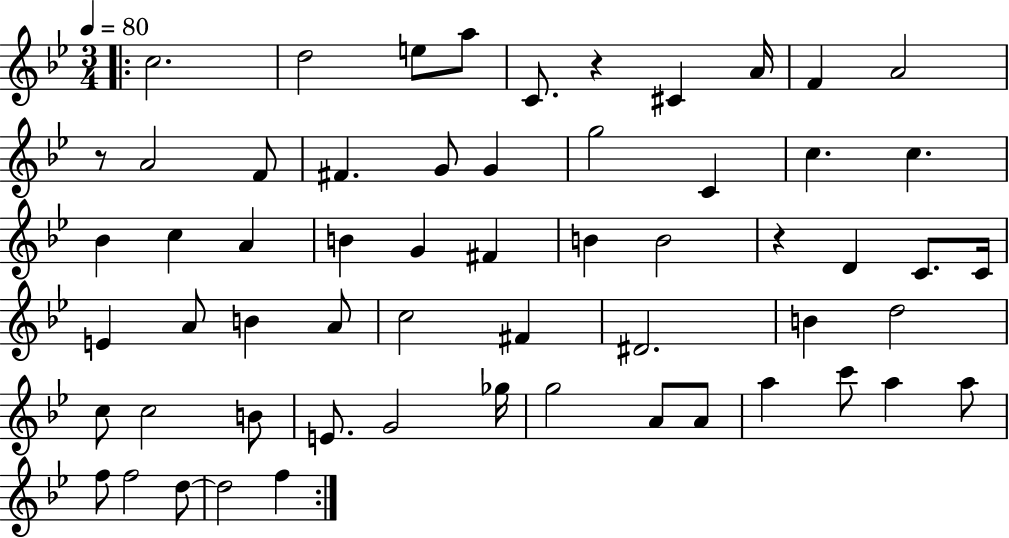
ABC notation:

X:1
T:
M:3/4
L:1/8
Q:1/4=80
K:Bb
|: c6 | d4 =e a | C3/2 z2 ^C2 A/2 | F2 A4 |
z A4 F | ^F3 G G2 | g4 C2 | c3 c3 |
B2 c2 A2 | =B2 G2 ^F2 | =B2 =B4 | z2 D2 C3/2 C/2 |
=E2 A =B2 A | c4 ^F2 | ^D6 | =B2 d4 |
c c4 =B | =E3/2 G4 _g/2 | g4 A A | a2 c' a2 a |
f f4 d- | d4 f2 :|